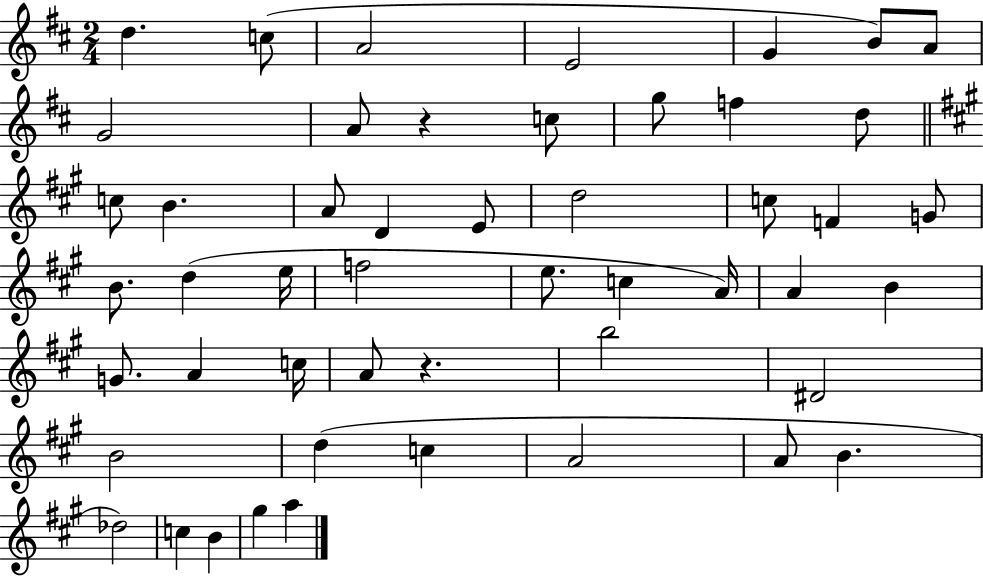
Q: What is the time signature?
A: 2/4